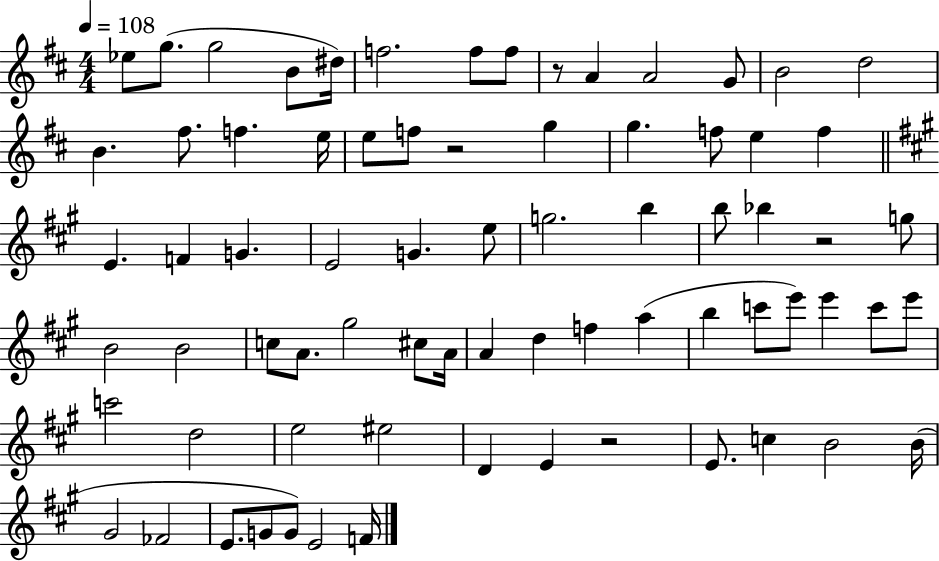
Eb5/e G5/e. G5/h B4/e D#5/s F5/h. F5/e F5/e R/e A4/q A4/h G4/e B4/h D5/h B4/q. F#5/e. F5/q. E5/s E5/e F5/e R/h G5/q G5/q. F5/e E5/q F5/q E4/q. F4/q G4/q. E4/h G4/q. E5/e G5/h. B5/q B5/e Bb5/q R/h G5/e B4/h B4/h C5/e A4/e. G#5/h C#5/e A4/s A4/q D5/q F5/q A5/q B5/q C6/e E6/e E6/q C6/e E6/e C6/h D5/h E5/h E#5/h D4/q E4/q R/h E4/e. C5/q B4/h B4/s G#4/h Fb4/h E4/e. G4/e G4/e E4/h F4/s